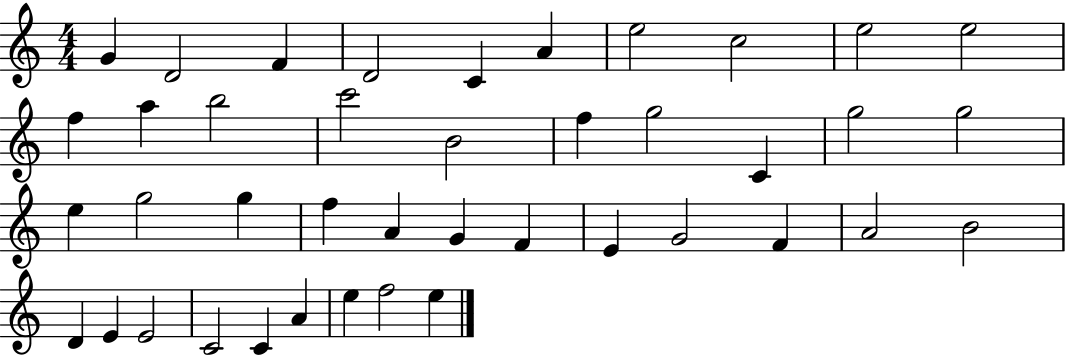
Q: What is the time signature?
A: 4/4